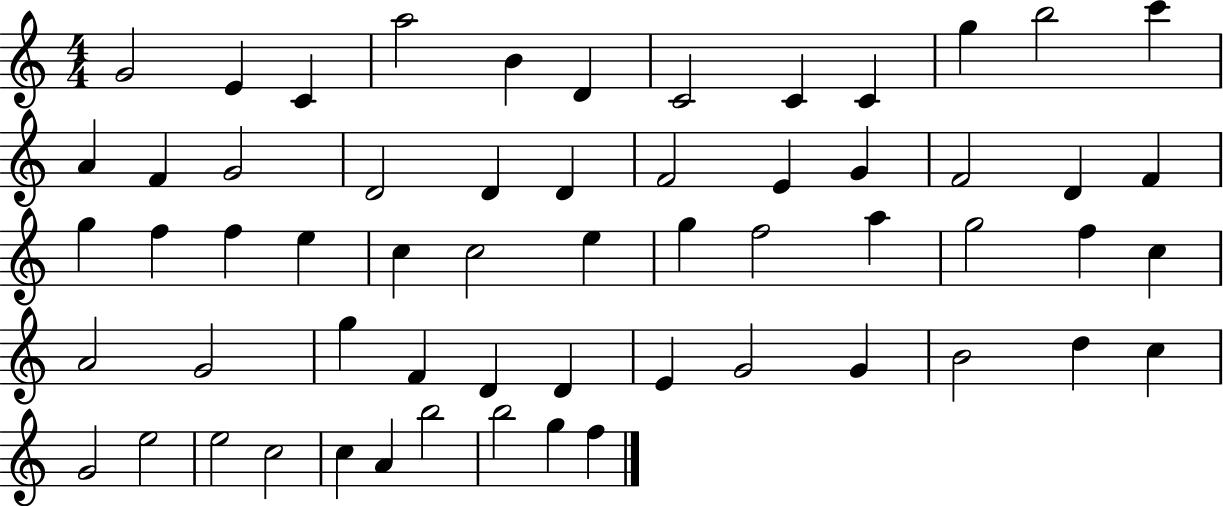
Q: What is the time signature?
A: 4/4